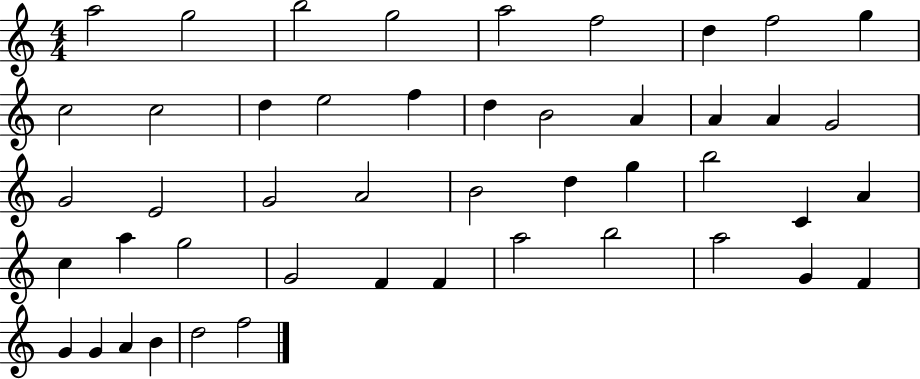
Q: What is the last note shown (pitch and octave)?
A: F5